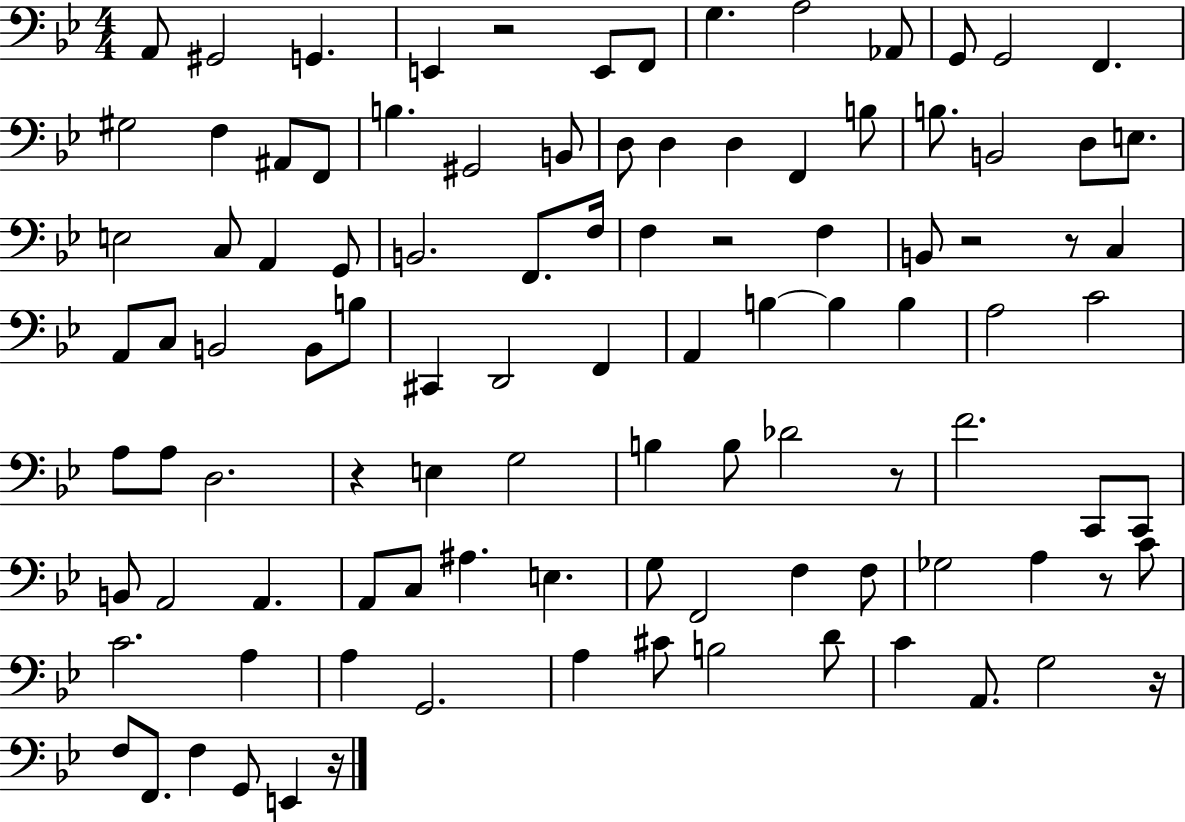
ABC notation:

X:1
T:
M:4/4
L:1/8
K:Bb clef=bass
A,, ^G,,4 =G,,3 | =E,,2 z4 =E,, F,, | G,3 A,4 _A,, | G,, G,,4 F,,3 |
^G,4 F,2 ^A,, F,, | =B,3 ^G,,4 =B,, | D, D,2 D,2 F,,2 =B, | =B,3/2 =B,,4 D, =E,3/2 |
=E,4 C, A,,2 G,, | =B,,6 F,,3/2 F,/2 | F,2 z4 F,2 | =B,, z4 z C,2 |
A,, C, =B,,4 =B,, =B, | ^C,,2 D,,4 F,,2 | A,,2 =B,2- =B,2 =B,2 | A,4 C4 |
A, A, D,6 | z2 =E,2 G,4 | =B,2 =B, _D4 z | F6 C,, C,, |
=B,, A,,4 A,,3 | A,, C, ^A,3 =E,3 | G, F,,4 F,2 F, | _G,4 A,2 z C |
C6 A,2 | A,2 G,,6 | A,2 ^C =B,4 D | C2 A,,3/2 G,4 z/2 |
F, F,,3/2 F,2 G,, =E,,2 z/2 |]